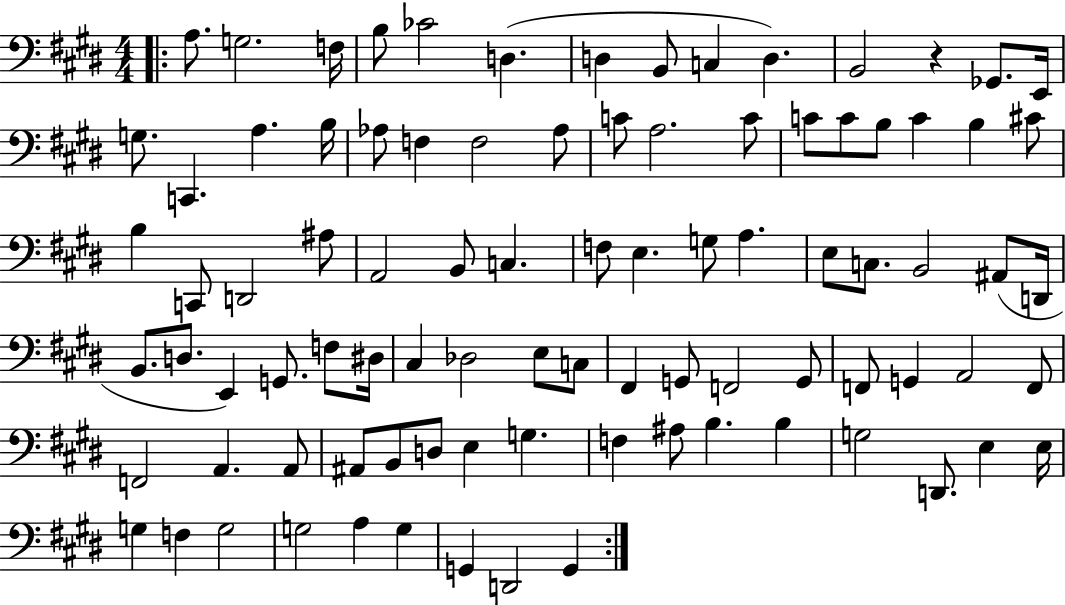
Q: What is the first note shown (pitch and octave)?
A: A3